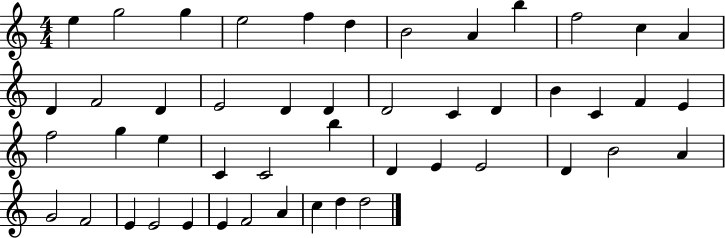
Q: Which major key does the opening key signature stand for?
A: C major